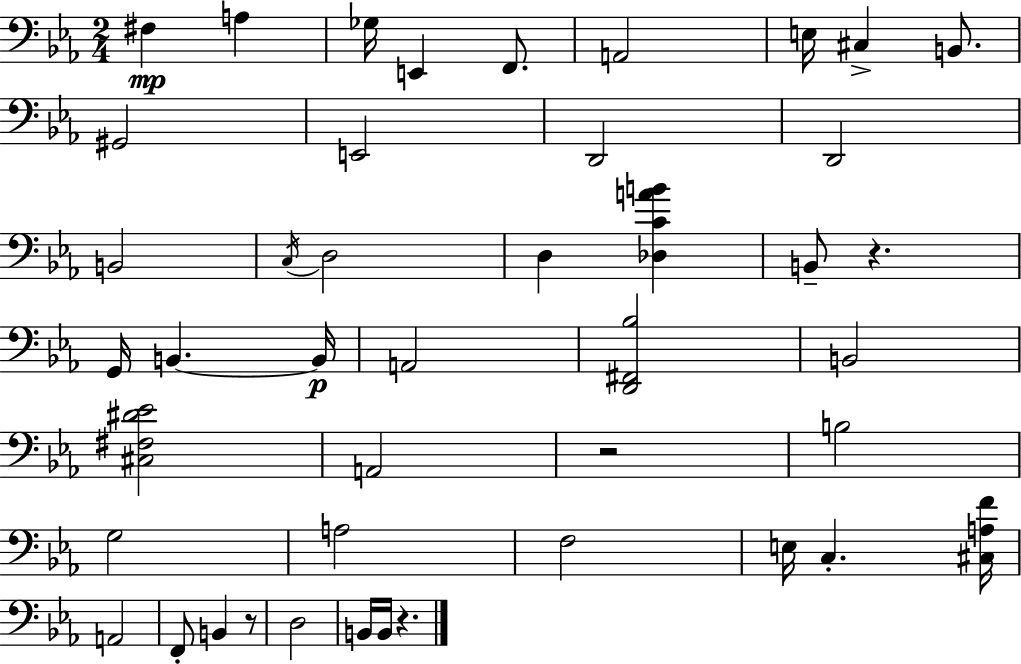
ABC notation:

X:1
T:
M:2/4
L:1/8
K:Eb clef=bass
!mp!^F,2 =A,2 | _G,/2 =E,,2 F,,3/2 | =A,,4 | =E,/2 !accent!^C,2 =B,,3/2 |
^G,,4 | =E,,4 | D,,4 | D,,4 |
=B,,4 | {/C,/2} D,4 | D,2 [_D,C=A=B]2 | !tenuto!=B,, z3 |
G,,/2 =B,,3- !p!=B,,/2 | =A,,4 | [D,,^F,,B,]4 | =B,,4 |
[^C,^F,^DE]4 | =A,,4 | z4 | =B,4 |
G,4 | =A,4 | F,4 | =E,/2 .C,3 [^C,=A,F]/2 |
=A,,4 | .F,, =B,,2 z | D,4 | =B,,/2 =B,,/2 z3 |]